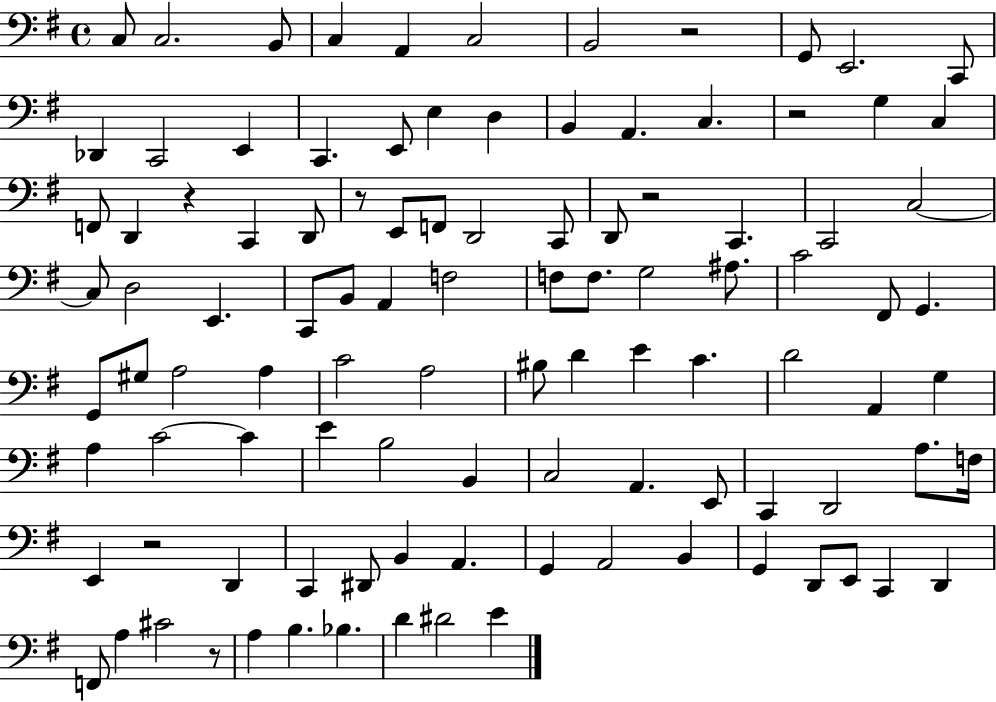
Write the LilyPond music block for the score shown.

{
  \clef bass
  \time 4/4
  \defaultTimeSignature
  \key g \major
  c8 c2. b,8 | c4 a,4 c2 | b,2 r2 | g,8 e,2. c,8 | \break des,4 c,2 e,4 | c,4. e,8 e4 d4 | b,4 a,4. c4. | r2 g4 c4 | \break f,8 d,4 r4 c,4 d,8 | r8 e,8 f,8 d,2 c,8 | d,8 r2 c,4. | c,2 c2~ | \break c8 d2 e,4. | c,8 b,8 a,4 f2 | f8 f8. g2 ais8. | c'2 fis,8 g,4. | \break g,8 gis8 a2 a4 | c'2 a2 | bis8 d'4 e'4 c'4. | d'2 a,4 g4 | \break a4 c'2~ c'4 | e'4 b2 b,4 | c2 a,4. e,8 | c,4 d,2 a8. f16 | \break e,4 r2 d,4 | c,4 dis,8 b,4 a,4. | g,4 a,2 b,4 | g,4 d,8 e,8 c,4 d,4 | \break f,8 a4 cis'2 r8 | a4 b4. bes4. | d'4 dis'2 e'4 | \bar "|."
}